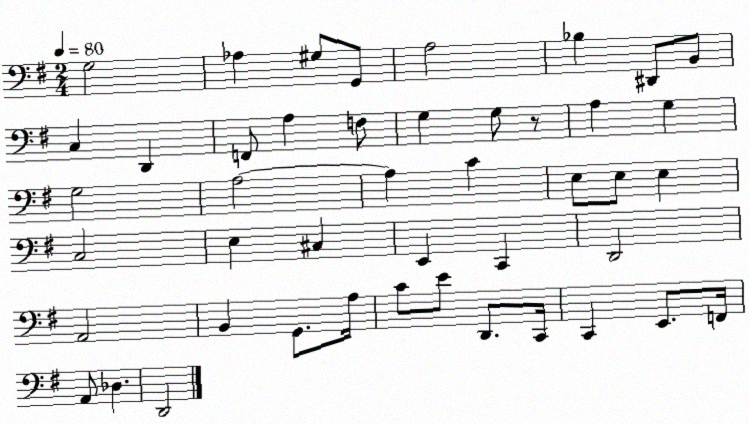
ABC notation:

X:1
T:
M:2/4
L:1/8
Q:1/4=80
K:G clef=bass
G,4 | _A,2 ^G, =G,, | A,4 | _B,2 ^D,, =B,, |
C,2 D,,2 | =F,, A,2 =F, | G,2 G, z | A,2 G,2 |
G,4 | A,4- | A,2 C2 | E, E, E,2 |
C,4 | E,2 ^C,2 | E,,2 C,,2 | D,,4 |
A,,4 | B,,2 G,,3/2 A,/2 | C E D,,3/2 C,,/2 | C,,2 E,,3/2 =F,,/2 |
A,, _D,3 | D,,4 |]